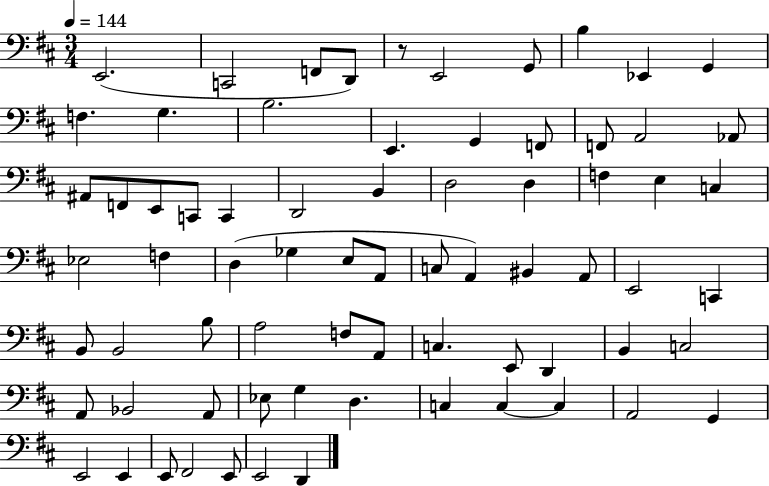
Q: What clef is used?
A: bass